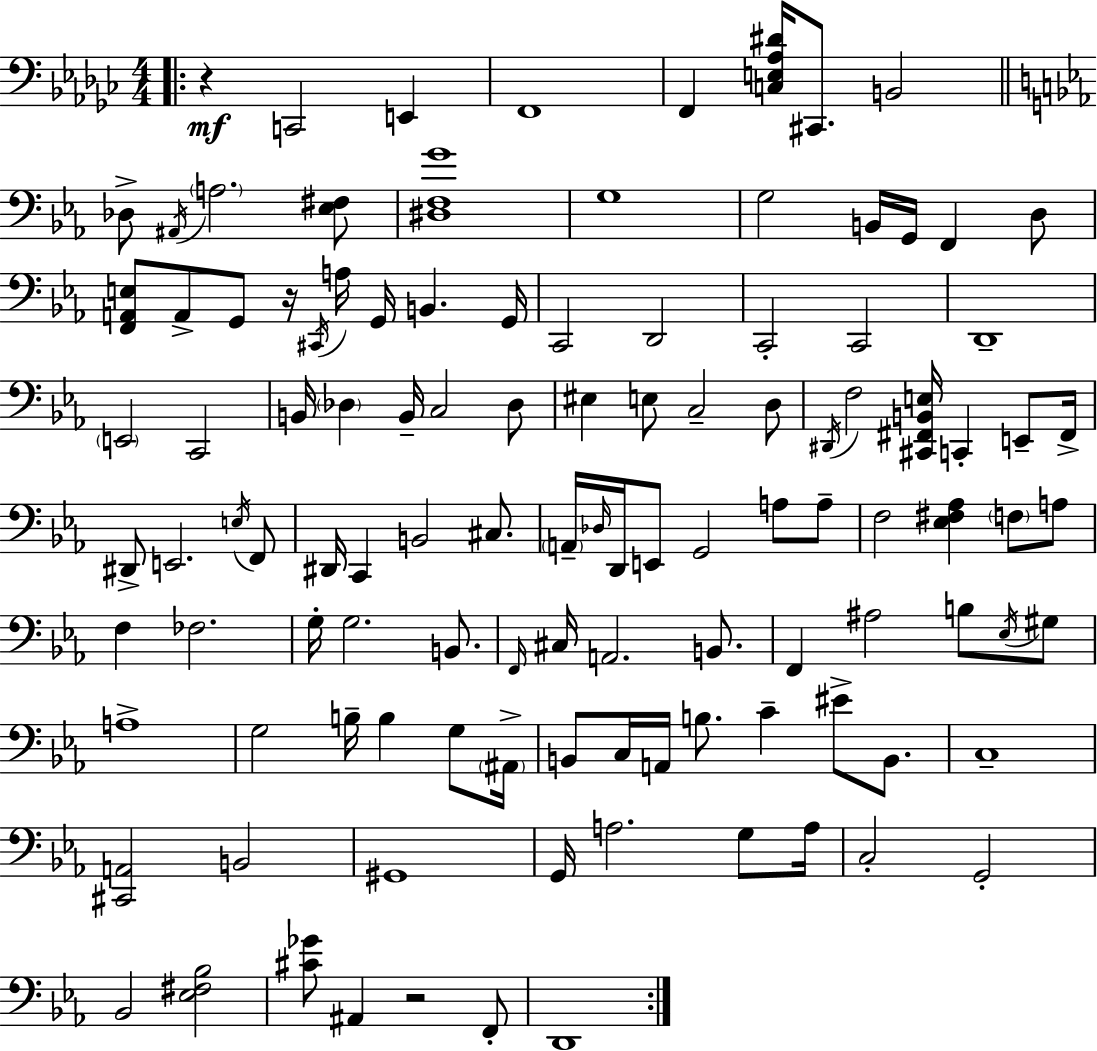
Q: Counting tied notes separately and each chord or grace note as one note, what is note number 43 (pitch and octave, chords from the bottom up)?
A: D#2